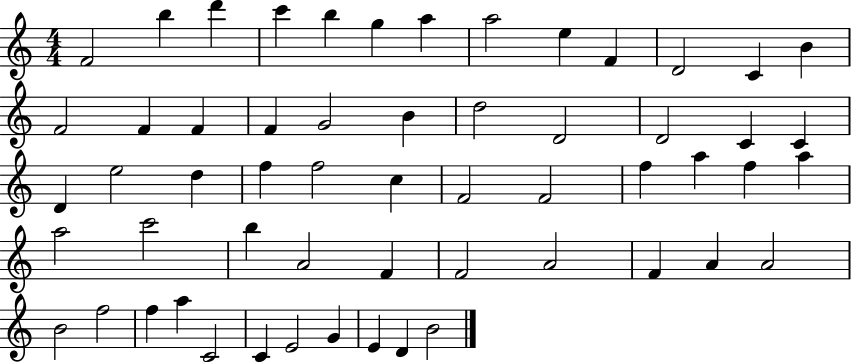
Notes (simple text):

F4/h B5/q D6/q C6/q B5/q G5/q A5/q A5/h E5/q F4/q D4/h C4/q B4/q F4/h F4/q F4/q F4/q G4/h B4/q D5/h D4/h D4/h C4/q C4/q D4/q E5/h D5/q F5/q F5/h C5/q F4/h F4/h F5/q A5/q F5/q A5/q A5/h C6/h B5/q A4/h F4/q F4/h A4/h F4/q A4/q A4/h B4/h F5/h F5/q A5/q C4/h C4/q E4/h G4/q E4/q D4/q B4/h